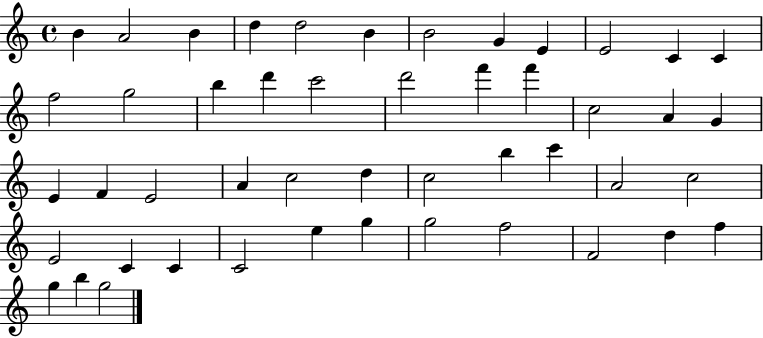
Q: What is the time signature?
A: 4/4